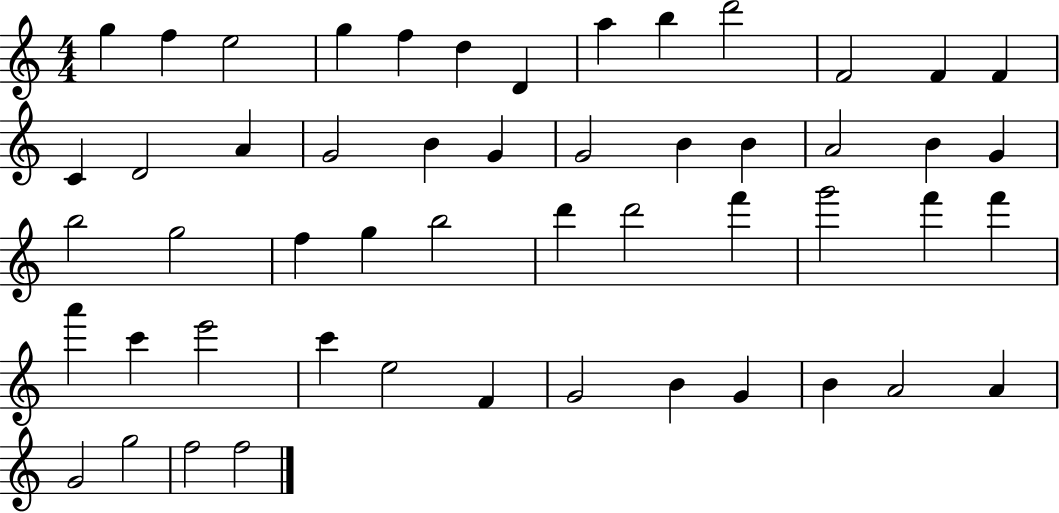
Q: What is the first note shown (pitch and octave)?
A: G5